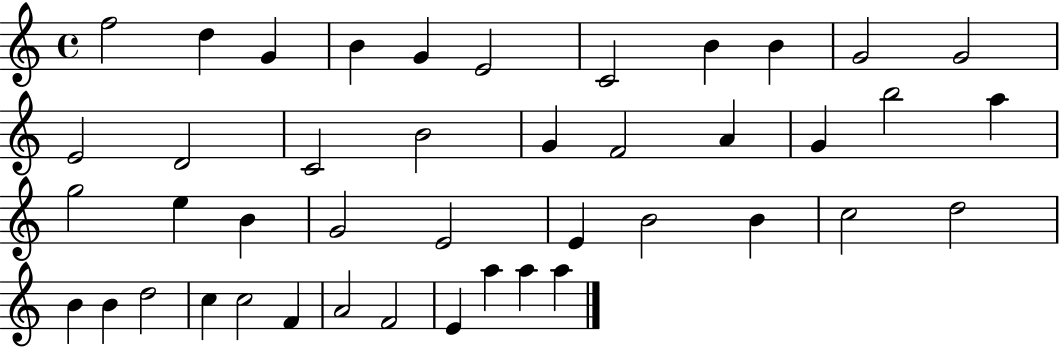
{
  \clef treble
  \time 4/4
  \defaultTimeSignature
  \key c \major
  f''2 d''4 g'4 | b'4 g'4 e'2 | c'2 b'4 b'4 | g'2 g'2 | \break e'2 d'2 | c'2 b'2 | g'4 f'2 a'4 | g'4 b''2 a''4 | \break g''2 e''4 b'4 | g'2 e'2 | e'4 b'2 b'4 | c''2 d''2 | \break b'4 b'4 d''2 | c''4 c''2 f'4 | a'2 f'2 | e'4 a''4 a''4 a''4 | \break \bar "|."
}